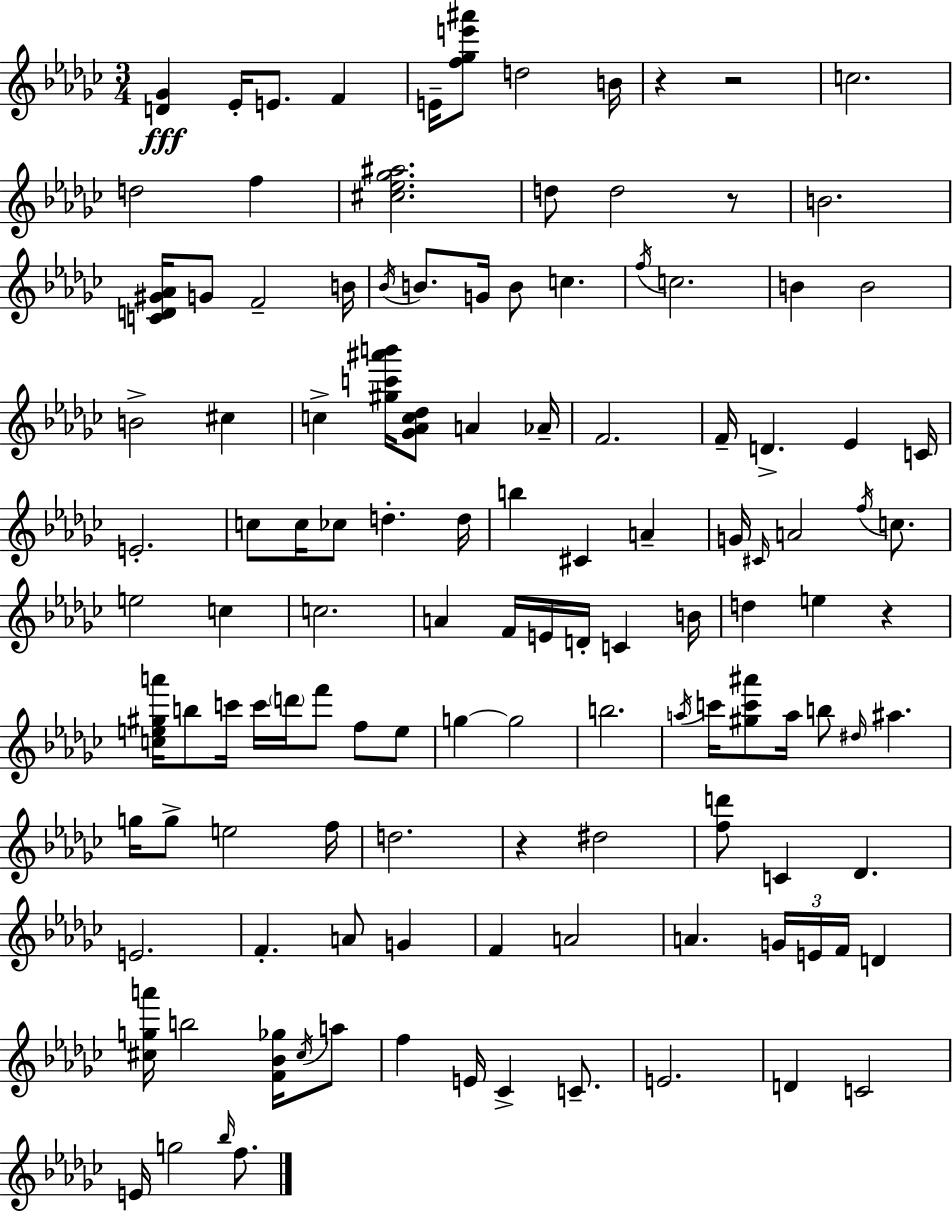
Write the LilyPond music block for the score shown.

{
  \clef treble
  \numericTimeSignature
  \time 3/4
  \key ees \minor
  <d' ges'>4\fff ees'16-. e'8. f'4 | e'16-- <f'' ges'' e''' ais'''>8 d''2 b'16 | r4 r2 | c''2. | \break d''2 f''4 | <cis'' ees'' ges'' ais''>2. | d''8 d''2 r8 | b'2. | \break <c' d' gis' aes'>16 g'8 f'2-- b'16 | \acciaccatura { bes'16 } b'8. g'16 b'8 c''4. | \acciaccatura { f''16 } c''2. | b'4 b'2 | \break b'2-> cis''4 | c''4-> <gis'' c''' ais''' b'''>16 <ges' aes' c'' des''>8 a'4 aes'16-- | f'2. | f'16-- d'4.-> ees'4 c'16 | \break e'2.-. | c''8 c''16 ces''8 d''4.-. d''16 | b''4 cis'4 a'4-- | g'16 \grace { cis'16 } a'2 \acciaccatura { f''16 } c''8. | \break e''2 c''4 | c''2. | a'4 f'16 e'16 d'16-. c'4 b'16 | d''4 e''4 r4 | \break <c'' e'' gis'' a'''>16 b''8 c'''16 c'''16 \parenthesize d'''16 f'''8 f''8 e''8 | g''4~ g''2 | b''2. | \acciaccatura { a''16 } c'''16 <gis'' c''' ais'''>8 a''16 b''8 \grace { dis''16 } ais''4. | \break g''16 g''8-> e''2 f''16 | d''2. | r4 dis''2 | <f'' d'''>8 c'4 des'4. | \break e'2. | f'4.-. a'8 g'4 | f'4 a'2 | a'4. \tuplet 3/2 { g'16 e'16 f'16 } d'4 | \break <cis'' g'' a'''>16 b''2 <f' bes' ges''>16 \acciaccatura { cis''16 } a''8 | f''4 e'16 ces'4-> c'8.-- | e'2. | d'4 c'2 | \break e'16 g''2 \grace { bes''16 } f''8. | \bar "|."
}